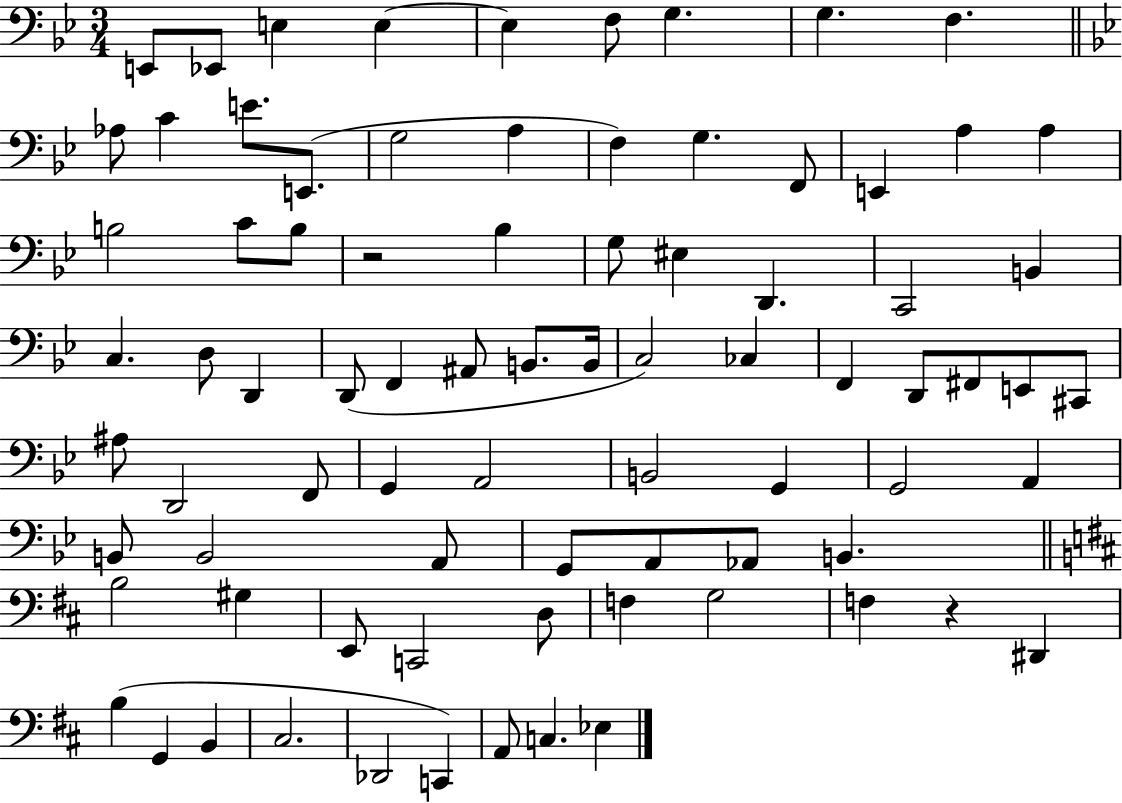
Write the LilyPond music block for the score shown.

{
  \clef bass
  \numericTimeSignature
  \time 3/4
  \key bes \major
  e,8 ees,8 e4 e4~ | e4 f8 g4. | g4. f4. | \bar "||" \break \key bes \major aes8 c'4 e'8. e,8.( | g2 a4 | f4) g4. f,8 | e,4 a4 a4 | \break b2 c'8 b8 | r2 bes4 | g8 eis4 d,4. | c,2 b,4 | \break c4. d8 d,4 | d,8( f,4 ais,8 b,8. b,16 | c2) ces4 | f,4 d,8 fis,8 e,8 cis,8 | \break ais8 d,2 f,8 | g,4 a,2 | b,2 g,4 | g,2 a,4 | \break b,8 b,2 a,8 | g,8 a,8 aes,8 b,4. | \bar "||" \break \key b \minor b2 gis4 | e,8 c,2 d8 | f4 g2 | f4 r4 dis,4 | \break b4( g,4 b,4 | cis2. | des,2 c,4) | a,8 c4. ees4 | \break \bar "|."
}